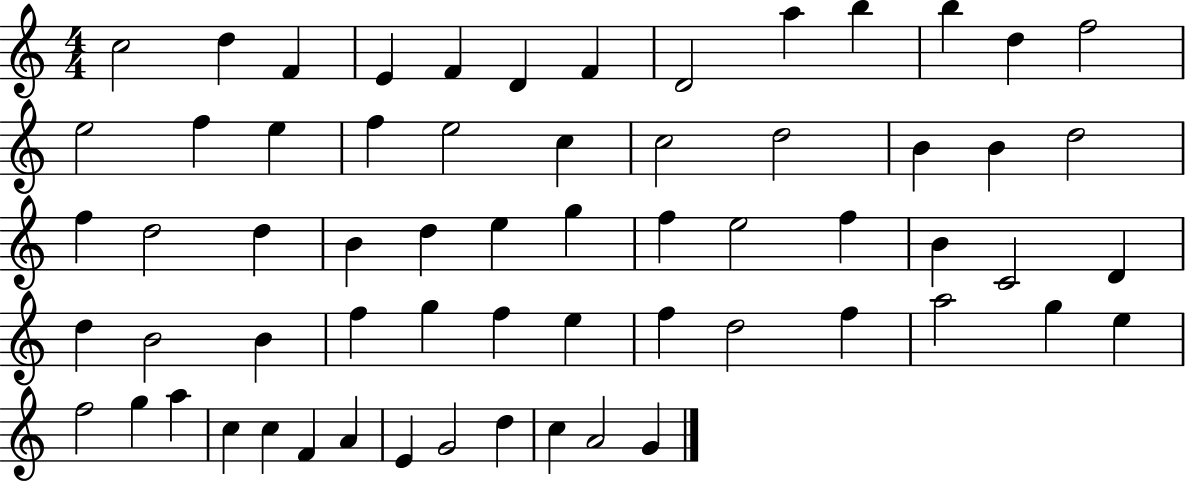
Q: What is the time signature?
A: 4/4